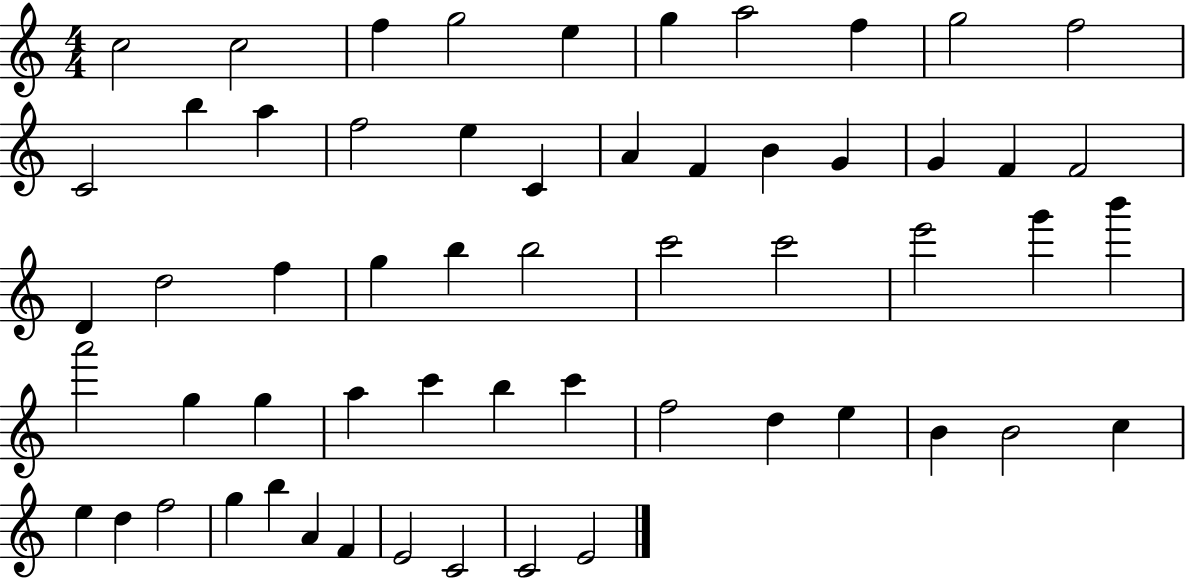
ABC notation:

X:1
T:
M:4/4
L:1/8
K:C
c4 c4 | f2 g4 e2 | g2 a4 f2 | g4 f4 |
C4 b2 a2 | f4 e2 C2 | A2 F2 B2 G2 | G2 F2 F4 |
D2 d4 f2 | g2 b2 b4 | c'4 c'4 | e'4 g'2 b'2 |
a'4 g2 g2 | a2 c'2 b2 c'2 | f4 d2 e2 | B2 B4 c2 |
e2 d2 f4 | g2 b2 A2 F2 | E4 C4 | C4 E4 |]